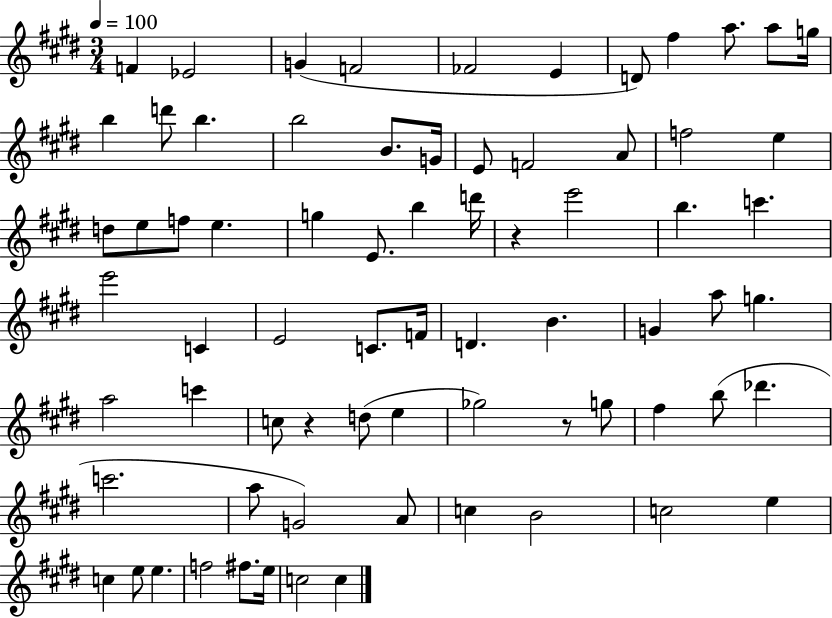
{
  \clef treble
  \numericTimeSignature
  \time 3/4
  \key e \major
  \tempo 4 = 100
  f'4 ees'2 | g'4( f'2 | fes'2 e'4 | d'8) fis''4 a''8. a''8 g''16 | \break b''4 d'''8 b''4. | b''2 b'8. g'16 | e'8 f'2 a'8 | f''2 e''4 | \break d''8 e''8 f''8 e''4. | g''4 e'8. b''4 d'''16 | r4 e'''2 | b''4. c'''4. | \break e'''2 c'4 | e'2 c'8. f'16 | d'4. b'4. | g'4 a''8 g''4. | \break a''2 c'''4 | c''8 r4 d''8( e''4 | ges''2) r8 g''8 | fis''4 b''8( des'''4. | \break c'''2. | a''8 g'2) a'8 | c''4 b'2 | c''2 e''4 | \break c''4 e''8 e''4. | f''2 fis''8. e''16 | c''2 c''4 | \bar "|."
}